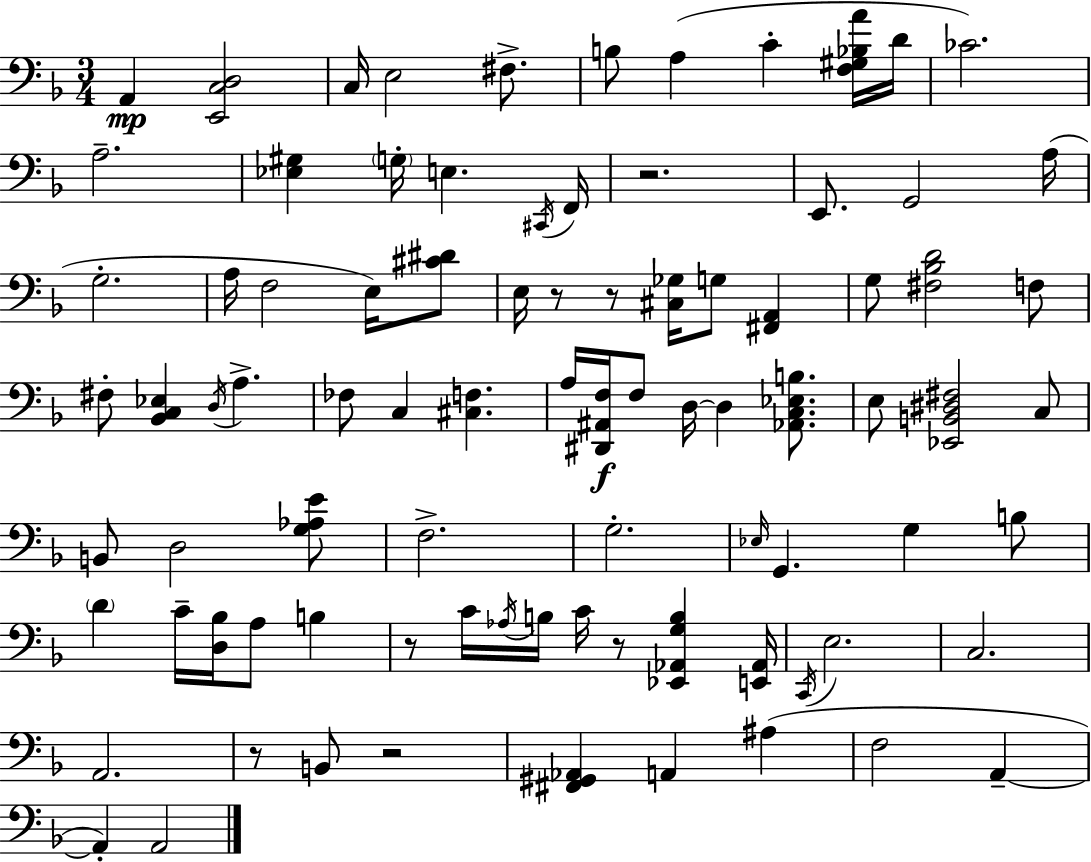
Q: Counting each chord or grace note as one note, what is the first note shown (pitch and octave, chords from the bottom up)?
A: A2